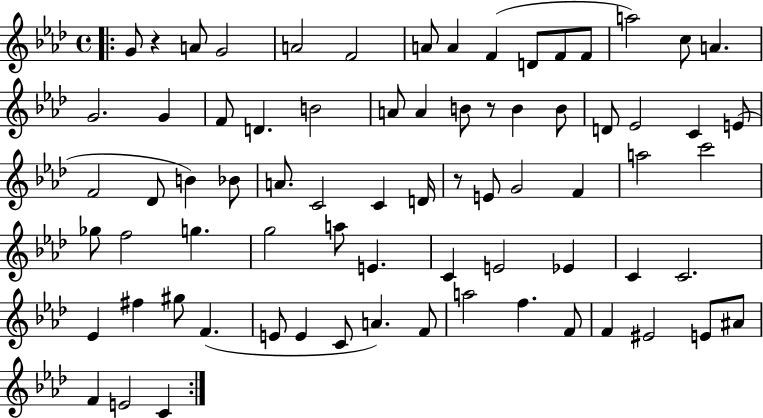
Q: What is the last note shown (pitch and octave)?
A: C4